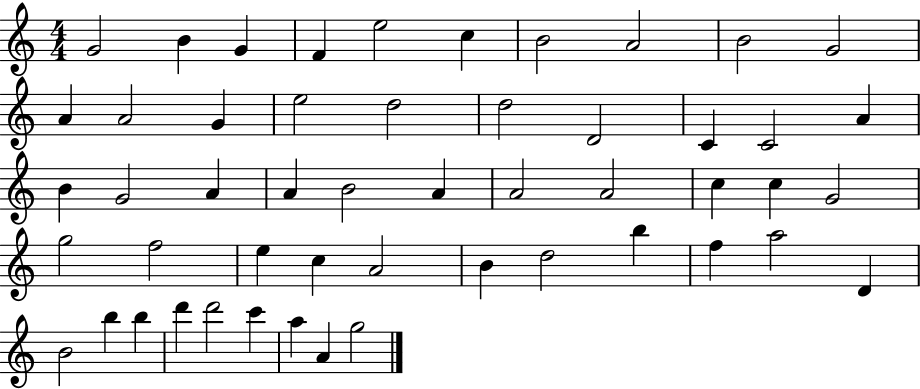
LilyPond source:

{
  \clef treble
  \numericTimeSignature
  \time 4/4
  \key c \major
  g'2 b'4 g'4 | f'4 e''2 c''4 | b'2 a'2 | b'2 g'2 | \break a'4 a'2 g'4 | e''2 d''2 | d''2 d'2 | c'4 c'2 a'4 | \break b'4 g'2 a'4 | a'4 b'2 a'4 | a'2 a'2 | c''4 c''4 g'2 | \break g''2 f''2 | e''4 c''4 a'2 | b'4 d''2 b''4 | f''4 a''2 d'4 | \break b'2 b''4 b''4 | d'''4 d'''2 c'''4 | a''4 a'4 g''2 | \bar "|."
}